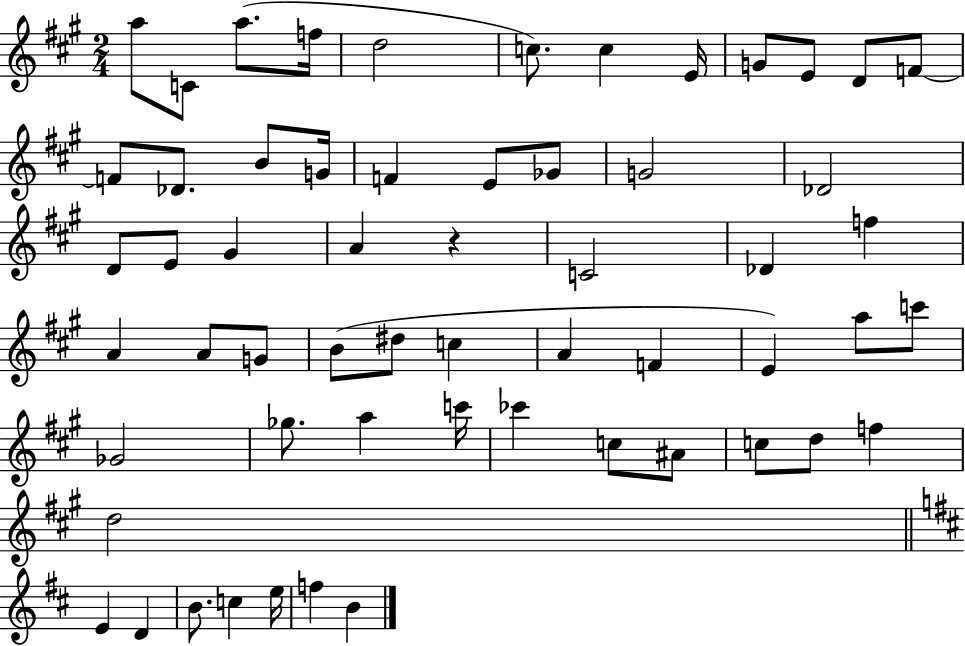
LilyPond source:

{
  \clef treble
  \numericTimeSignature
  \time 2/4
  \key a \major
  a''8 c'8 a''8.( f''16 | d''2 | c''8.) c''4 e'16 | g'8 e'8 d'8 f'8~ | \break f'8 des'8. b'8 g'16 | f'4 e'8 ges'8 | g'2 | des'2 | \break d'8 e'8 gis'4 | a'4 r4 | c'2 | des'4 f''4 | \break a'4 a'8 g'8 | b'8( dis''8 c''4 | a'4 f'4 | e'4) a''8 c'''8 | \break ges'2 | ges''8. a''4 c'''16 | ces'''4 c''8 ais'8 | c''8 d''8 f''4 | \break d''2 | \bar "||" \break \key b \minor e'4 d'4 | b'8. c''4 e''16 | f''4 b'4 | \bar "|."
}